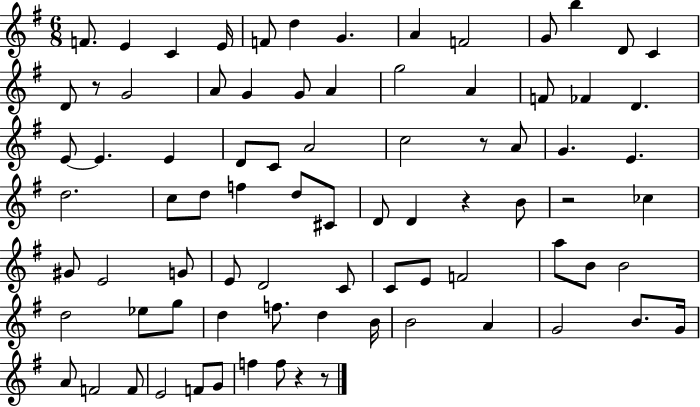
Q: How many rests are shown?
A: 6